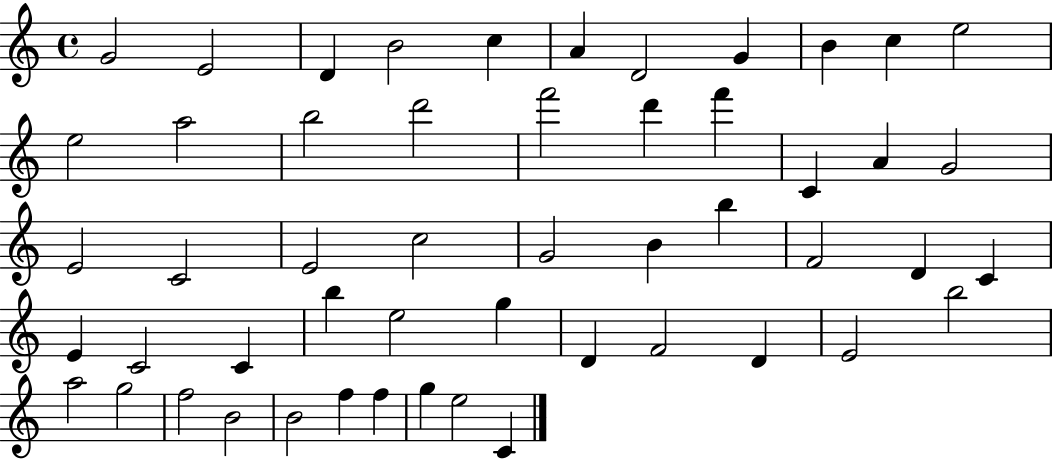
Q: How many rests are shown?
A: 0